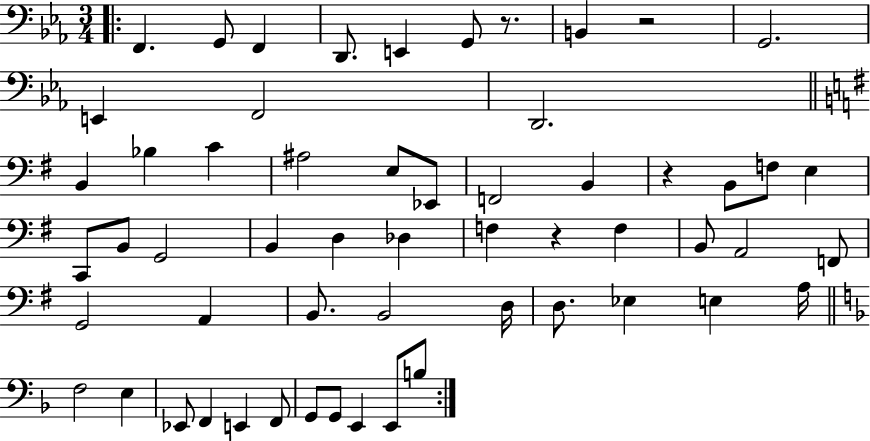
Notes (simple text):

F2/q. G2/e F2/q D2/e. E2/q G2/e R/e. B2/q R/h G2/h. E2/q F2/h D2/h. B2/q Bb3/q C4/q A#3/h E3/e Eb2/e F2/h B2/q R/q B2/e F3/e E3/q C2/e B2/e G2/h B2/q D3/q Db3/q F3/q R/q F3/q B2/e A2/h F2/e G2/h A2/q B2/e. B2/h D3/s D3/e. Eb3/q E3/q A3/s F3/h E3/q Eb2/e F2/q E2/q F2/e G2/e G2/e E2/q E2/e B3/e